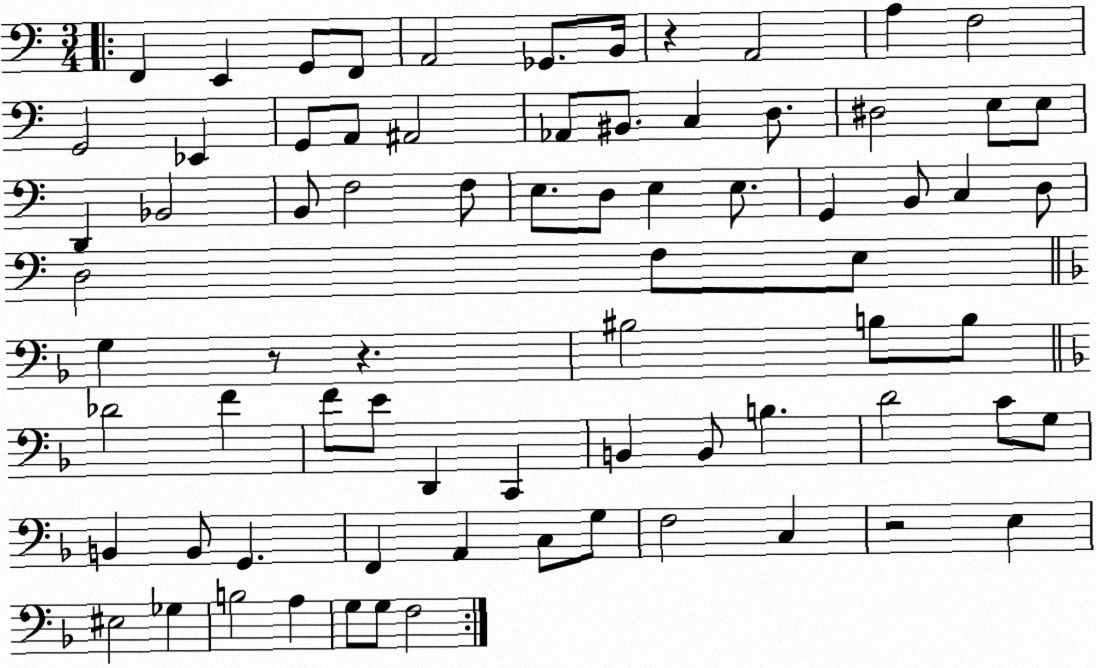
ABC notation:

X:1
T:
M:3/4
L:1/8
K:C clef=bass
|: F,,2 E,,2 G,, F,, | A,,4 _G,,3/2 B,,/2 | z2 A,,4 | A,2 F,4 |
G,,4 _E,,2 | G,, A,, ^A,,4 | _A,, ^B,,3/2 C,2 D,3/2 | ^D,4 E, E, |
D,,2 _B,,4 | B,, F,4 F, | E,3/2 D, E,2 E,3/2 | G,,2 B,, C,2 D, |
D,4 F, E, ||
K:F clef=bass
G,2 z z3 | ^B,4 =B, =B, ||
K:Dm clef=bass
_D4 F2 | F E D,,2 C,,2 | =B,,2 =B,, =B,3 | D4 C G, |
=B,,2 =B,, G,,3 | F,,2 A,,2 C, G, | F,4 C,2 | z4 E,2 |
^E,4 _G,2 | =B,4 A,2 | G, G, F,4 :|